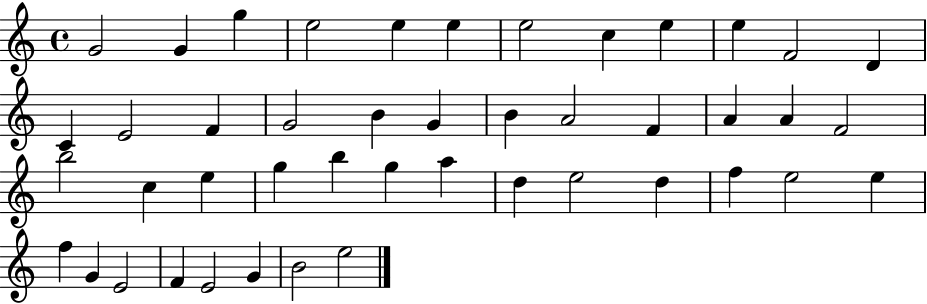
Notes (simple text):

G4/h G4/q G5/q E5/h E5/q E5/q E5/h C5/q E5/q E5/q F4/h D4/q C4/q E4/h F4/q G4/h B4/q G4/q B4/q A4/h F4/q A4/q A4/q F4/h B5/h C5/q E5/q G5/q B5/q G5/q A5/q D5/q E5/h D5/q F5/q E5/h E5/q F5/q G4/q E4/h F4/q E4/h G4/q B4/h E5/h